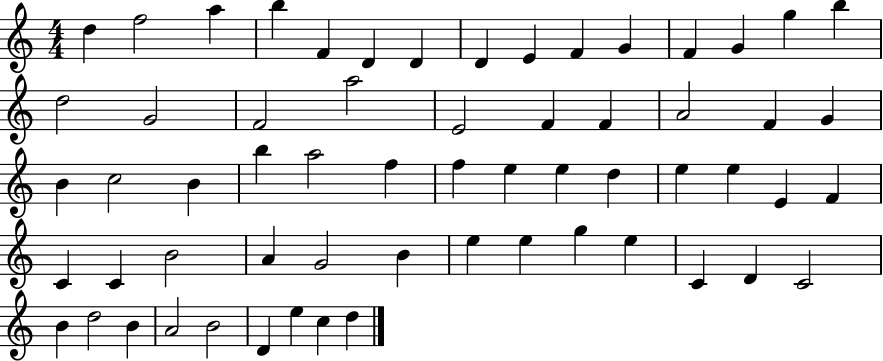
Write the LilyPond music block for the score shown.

{
  \clef treble
  \numericTimeSignature
  \time 4/4
  \key c \major
  d''4 f''2 a''4 | b''4 f'4 d'4 d'4 | d'4 e'4 f'4 g'4 | f'4 g'4 g''4 b''4 | \break d''2 g'2 | f'2 a''2 | e'2 f'4 f'4 | a'2 f'4 g'4 | \break b'4 c''2 b'4 | b''4 a''2 f''4 | f''4 e''4 e''4 d''4 | e''4 e''4 e'4 f'4 | \break c'4 c'4 b'2 | a'4 g'2 b'4 | e''4 e''4 g''4 e''4 | c'4 d'4 c'2 | \break b'4 d''2 b'4 | a'2 b'2 | d'4 e''4 c''4 d''4 | \bar "|."
}